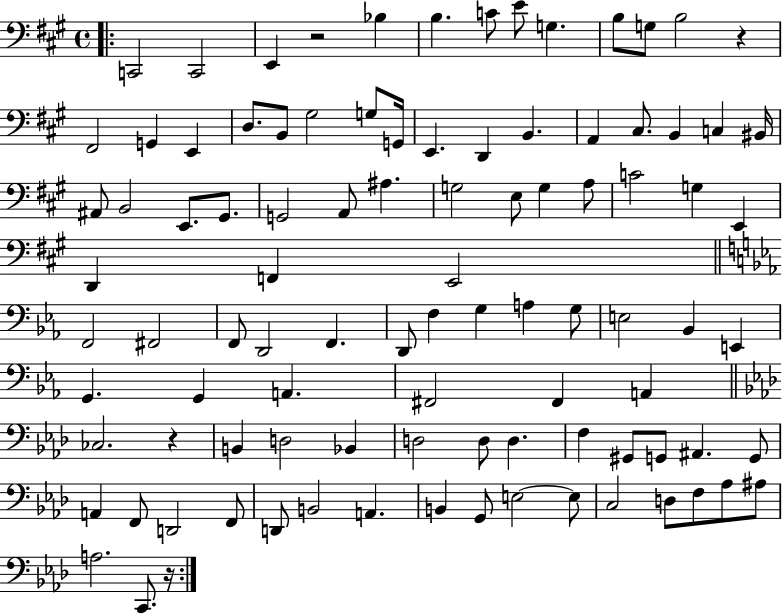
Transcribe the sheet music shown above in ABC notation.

X:1
T:
M:C
L:1/8
K:A clef=bass
|: =C,,4 =C,,4 | E,,2 z4 _B,2 | B,3 =C E =G,3 | B, =G, B,4 z2 |
F,,4 =G,,2 E,,2 | D,3/2 B,, G,4 =G, =G,,/2 | E,,3 D,,2 B,,3 | A,,2 C,3/2 B,,2 =C,2 ^B,,/2 |
^A,, B,,4 E,,3/2 G,,3/2 | =G,,4 A,, ^A,3 | =G,4 E, =G,2 A, | =C4 =G,2 E,,2 |
D,,2 =F,,2 E,,4 ||
K:Cm clef=bass
F,,4 ^F,,4 | F,, D,,4 F,,3 | D,, F,2 G,2 =A,2 G, | =E,4 B,,2 =E,,2 |
G,,3 G,,2 =A,,3 | ^F,,4 ^F,,2 =A,,2 ||
K:Ab clef=bass
_C,6 z2 | =B,,2 =D,4 _B,,2 | =D,4 =D, =D,3 | F,2 ^G,, =G,, ^A,,3 =G,, |
=A,,2 F,, =D,,4 F,, | =D,, =B,,4 =A,,3 | =B,,2 G,, =E,4- =E, | C,4 =D, F, A, ^A, |
=A,6 C,,3/2 z/2 :|